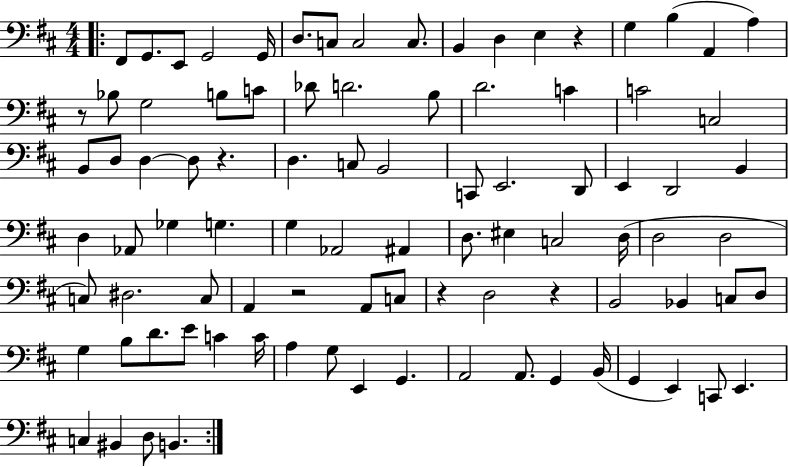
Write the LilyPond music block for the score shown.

{
  \clef bass
  \numericTimeSignature
  \time 4/4
  \key d \major
  \repeat volta 2 { \bar ".|:" fis,8 g,8. e,8 g,2 g,16 | d8. c8 c2 c8. | b,4 d4 e4 r4 | g4 b4( a,4 a4) | \break r8 bes8 g2 b8 c'8 | des'8 d'2. b8 | d'2. c'4 | c'2 c2 | \break b,8 d8 d4~ d8 r4. | d4. c8 b,2 | c,8 e,2. d,8 | e,4 d,2 b,4 | \break d4 aes,8 ges4 g4. | g4 aes,2 ais,4 | d8. eis4 c2 d16( | d2 d2 | \break c8) dis2. c8 | a,4 r2 a,8 c8 | r4 d2 r4 | b,2 bes,4 c8 d8 | \break g4 b8 d'8. e'8 c'4 c'16 | a4 g8 e,4 g,4. | a,2 a,8. g,4 b,16( | g,4 e,4) c,8 e,4. | \break c4 bis,4 d8 b,4. | }
}